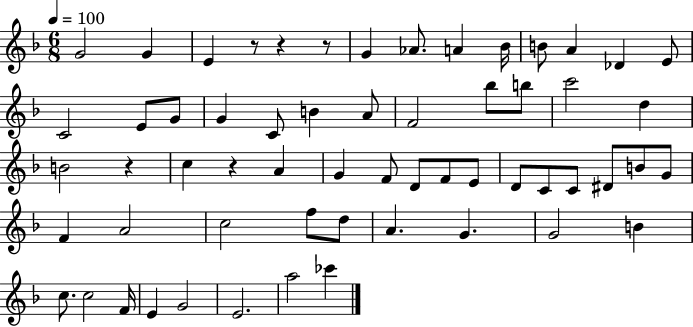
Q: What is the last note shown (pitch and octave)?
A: Cb6